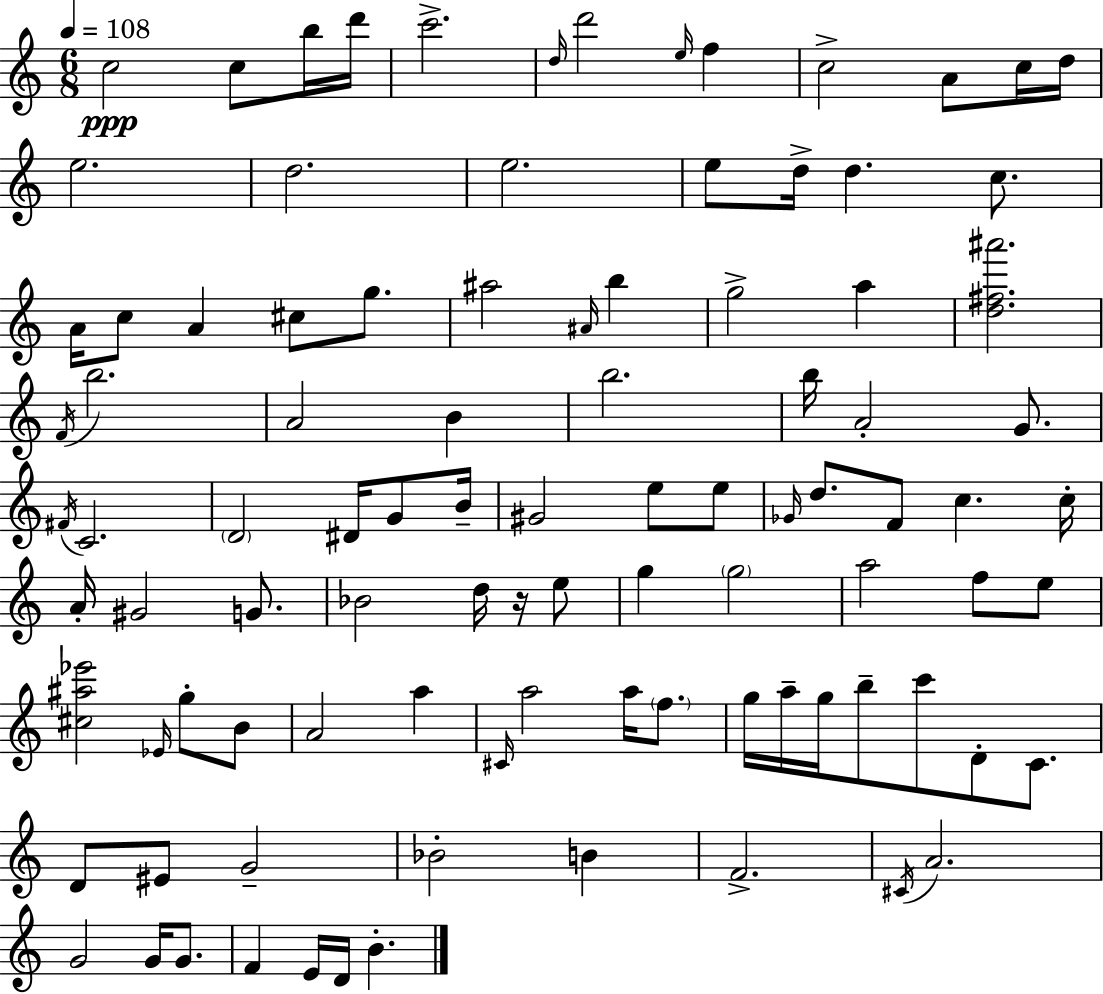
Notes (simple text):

C5/h C5/e B5/s D6/s C6/h. {D5/s} D6/h {E5/s} F5/q C5/h A4/e C5/s D5/s E5/h. D5/h. E5/h. E5/e D5/s D5/q. C5/e. A4/s C5/e A4/q C#5/e G5/e. A#5/h {A#4/s} B5/q G5/h A5/q [D5,F#5,A#6]/h. {F4/s} B5/h. A4/h B4/q B5/h. B5/s A4/h G4/e. {F#4/s} C4/h. D4/h D#4/s G4/e B4/s G#4/h E5/e E5/e {Gb4/s} D5/e. F4/e C5/q. C5/s A4/s G#4/h G4/e. Bb4/h D5/s R/s E5/e G5/q G5/h A5/h F5/e E5/e [C#5,A#5,Eb6]/h {Eb4/s} G5/e B4/e A4/h A5/q {C#4/s} A5/h A5/s F5/e. G5/s A5/s G5/s B5/e C6/e D4/e C4/e. D4/e E#4/e G4/h Bb4/h B4/q F4/h. {C#4/s} A4/h. G4/h G4/s G4/e. F4/q E4/s D4/s B4/q.